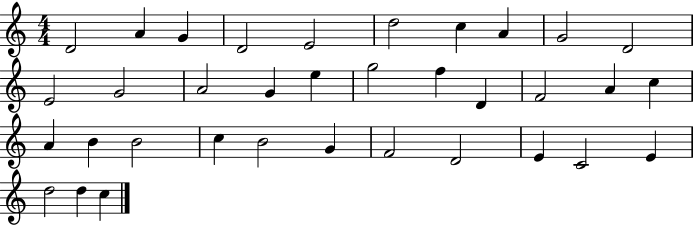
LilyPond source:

{
  \clef treble
  \numericTimeSignature
  \time 4/4
  \key c \major
  d'2 a'4 g'4 | d'2 e'2 | d''2 c''4 a'4 | g'2 d'2 | \break e'2 g'2 | a'2 g'4 e''4 | g''2 f''4 d'4 | f'2 a'4 c''4 | \break a'4 b'4 b'2 | c''4 b'2 g'4 | f'2 d'2 | e'4 c'2 e'4 | \break d''2 d''4 c''4 | \bar "|."
}